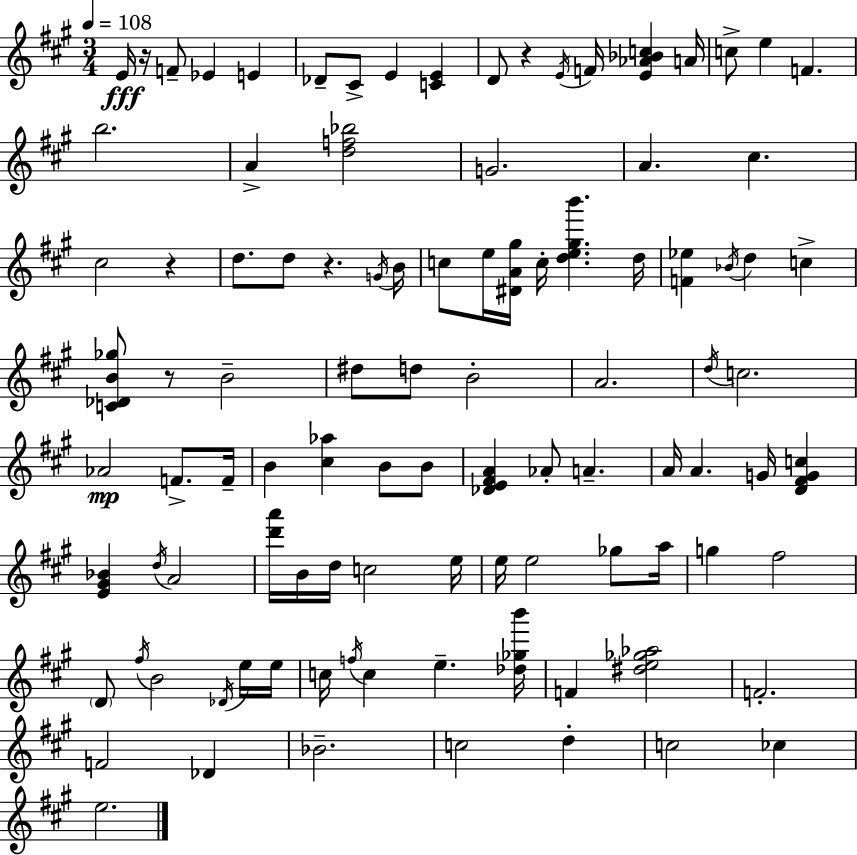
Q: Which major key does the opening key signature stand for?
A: A major